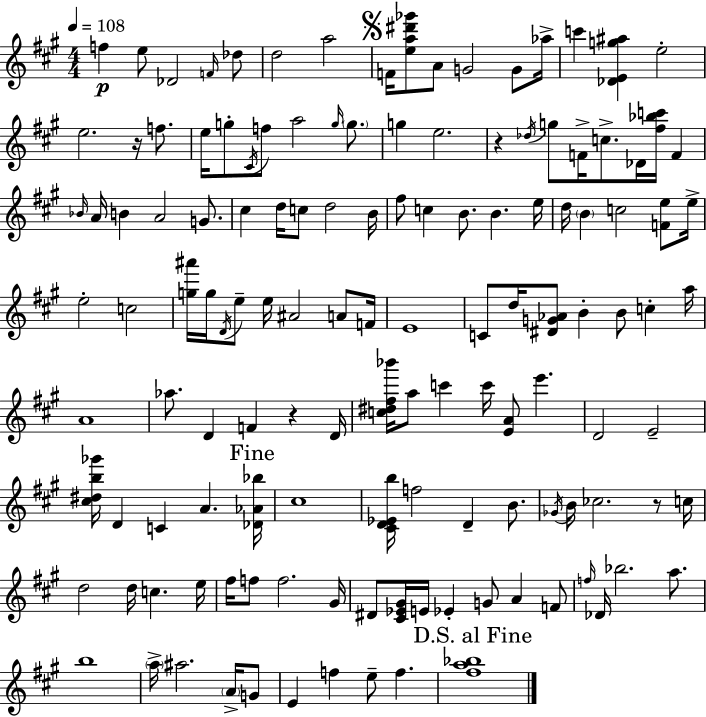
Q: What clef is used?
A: treble